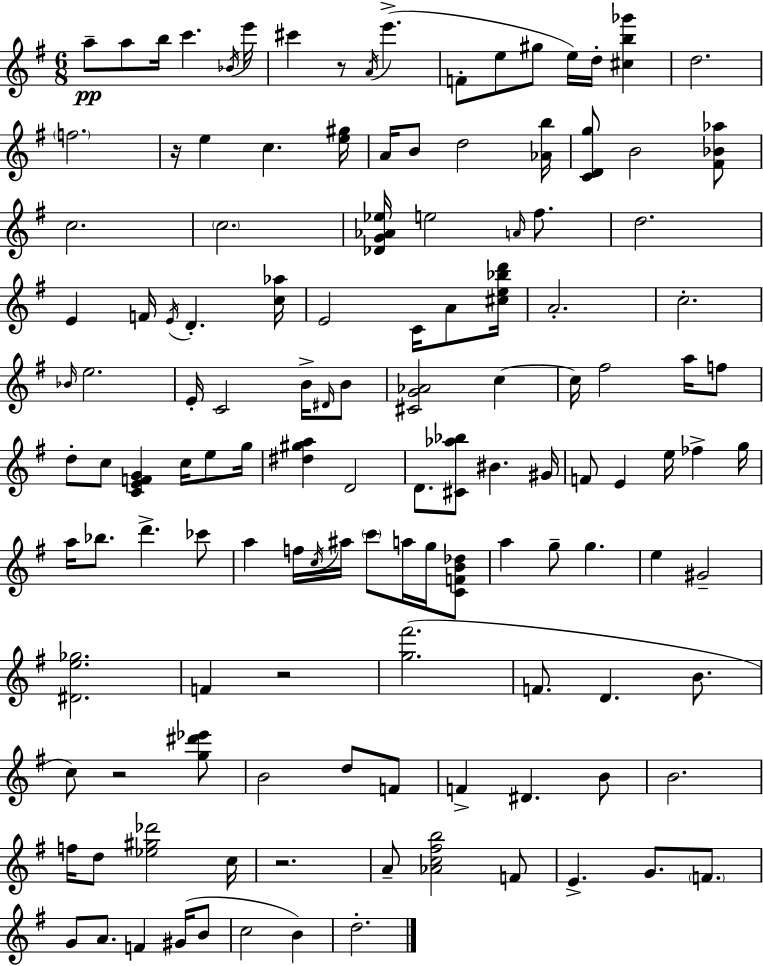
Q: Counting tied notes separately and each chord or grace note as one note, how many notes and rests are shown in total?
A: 130